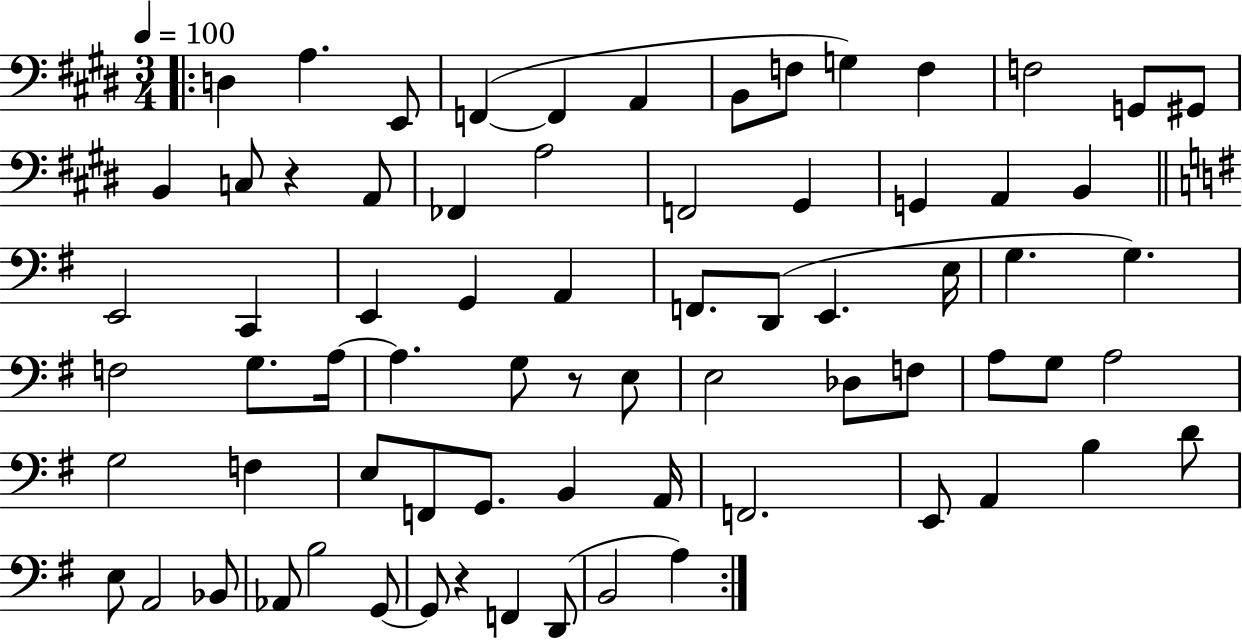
X:1
T:
M:3/4
L:1/8
Q:1/4=100
K:E clef=bass
|: =D,2 A,3 E,, | (=F,,2- =F,,2 A,,2 | B,, =F, =G,2) =F,2 | =F,4 =G,, ^G,, |
B,,2 =C, z2 A,, | _F,,2 A,4 | =F,,4 G,,2 | =G,,2 A,,2 B,,2 ||
K:G clef=bass
E,,4 C,,2 | E,,2 G,,2 A,,2 | =F,,3/2 (D,, E,,3 E,/2 | G,3 G,3) |
=F,4 G,3/2 A,/2- | A,3 G, z E, | E,4 _D, =F, | A, G, A,4 |
G,4 =F,2 | E, =F,, G,,3/2 B,,2 A,,/2 | =F,,6 | E,, A,,2 B,2 D |
E, A,,4 _B,, | _A,, B,4 G,,- | G,, z2 =F,,2 (D,, | B,,4 A,2) :|